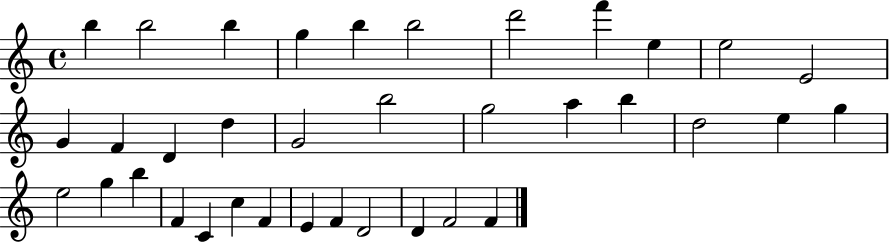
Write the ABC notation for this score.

X:1
T:
M:C
L:1/8
K:C
b2 b4 b2 | g2 b2 b4 | d'4 f'2 e2 | e4 E4 |
G2 F2 D2 d2 | G4 b4 | g4 a2 b2 | d4 e2 g2 |
e4 g2 b2 | F2 C2 c2 F2 | E2 F2 D4 | D2 F4 F2 |]